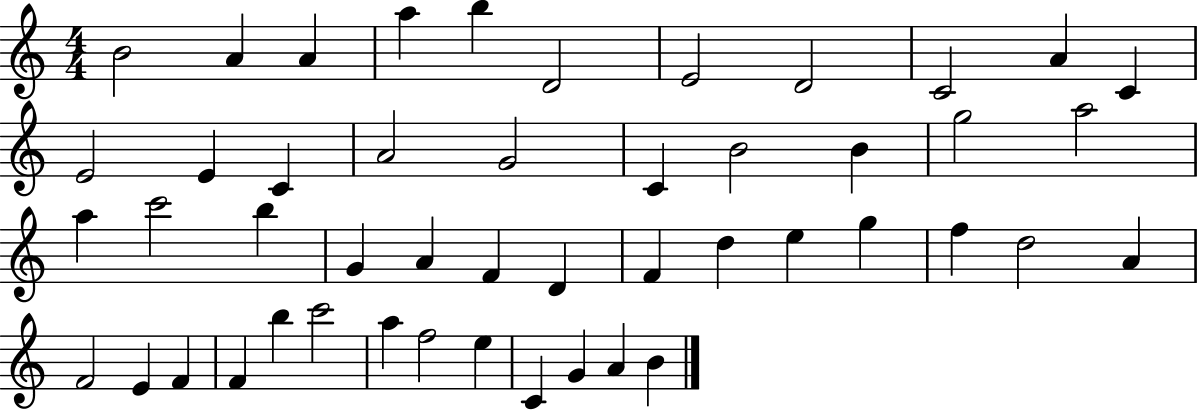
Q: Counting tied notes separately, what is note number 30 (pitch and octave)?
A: D5